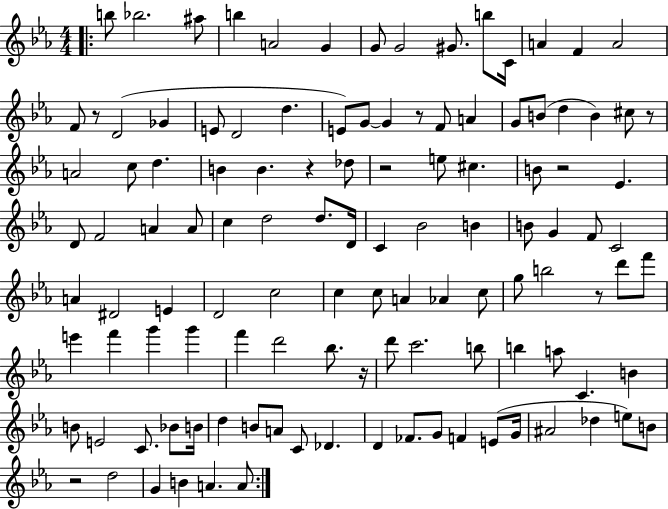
{
  \clef treble
  \numericTimeSignature
  \time 4/4
  \key ees \major
  \repeat volta 2 { \bar ".|:" b''8 bes''2. ais''8 | b''4 a'2 g'4 | g'8 g'2 gis'8. b''8 c'16 | a'4 f'4 a'2 | \break f'8 r8 d'2( ges'4 | e'8 d'2 d''4. | e'8) g'8~ g'4 r8 f'8 a'4 | g'8 b'8( d''4 b'4) cis''8 r8 | \break a'2 c''8 d''4. | b'4 b'4. r4 des''8 | r2 e''8 cis''4. | b'8 r2 ees'4. | \break d'8 f'2 a'4 a'8 | c''4 d''2 d''8. d'16 | c'4 bes'2 b'4 | b'8 g'4 f'8 c'2 | \break a'4 dis'2 e'4 | d'2 c''2 | c''4 c''8 a'4 aes'4 c''8 | g''8 b''2 r8 d'''8 f'''8 | \break e'''4 f'''4 g'''4 g'''4 | f'''4 d'''2 bes''8. r16 | d'''8 c'''2. b''8 | b''4 a''8 c'4. b'4 | \break b'8 e'2 c'8. bes'8 b'16 | d''4 b'8 a'8 c'8 des'4. | d'4 fes'8. g'8 f'4 e'8( g'16 | ais'2 des''4 e''8) b'8 | \break r2 d''2 | g'4 b'4 a'4. a'8 | }
}